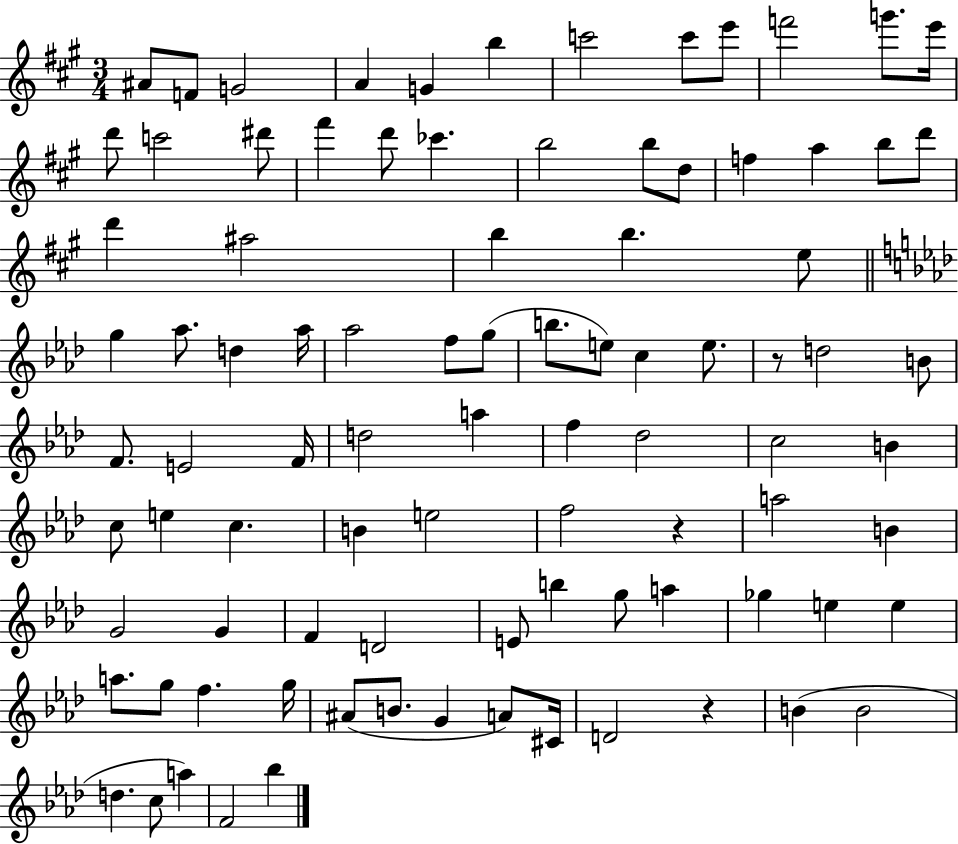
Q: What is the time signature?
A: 3/4